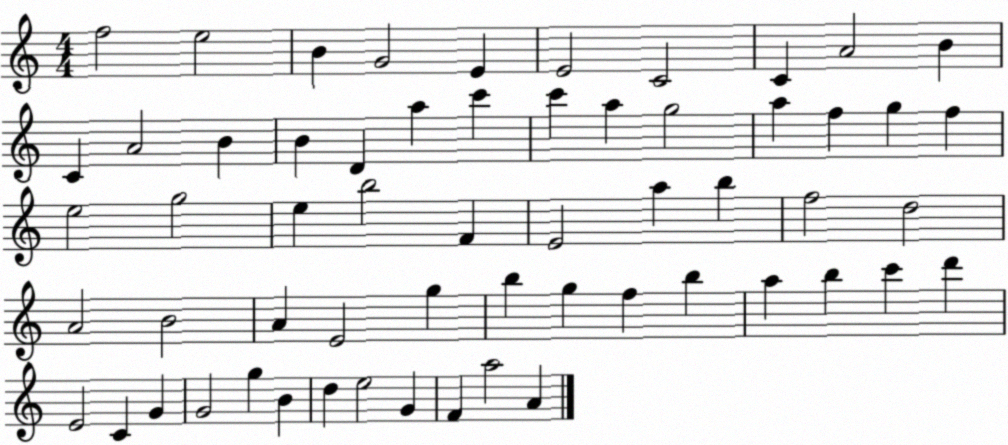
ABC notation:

X:1
T:
M:4/4
L:1/8
K:C
f4 e4 | B2 G4 E2 | E4 C4 | C2 A4 B2 |
C2 A4 B2 | B2 D2 a2 c'2 | c'2 a2 g4 | a2 f2 g2 f2 |
e4 g4 | e2 b4 F2 | E4 a2 b2 | f4 d4 |
A4 B4 | A2 E4 g2 | b2 g2 f2 b2 | a2 b2 c'2 d'2 |
E4 C2 G2 | G4 g2 B2 | d2 e4 G2 | F2 a4 A2 |]